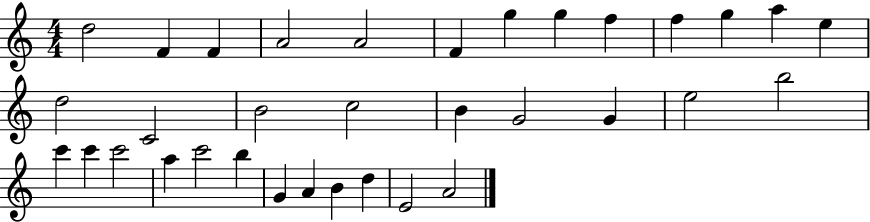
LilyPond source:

{
  \clef treble
  \numericTimeSignature
  \time 4/4
  \key c \major
  d''2 f'4 f'4 | a'2 a'2 | f'4 g''4 g''4 f''4 | f''4 g''4 a''4 e''4 | \break d''2 c'2 | b'2 c''2 | b'4 g'2 g'4 | e''2 b''2 | \break c'''4 c'''4 c'''2 | a''4 c'''2 b''4 | g'4 a'4 b'4 d''4 | e'2 a'2 | \break \bar "|."
}